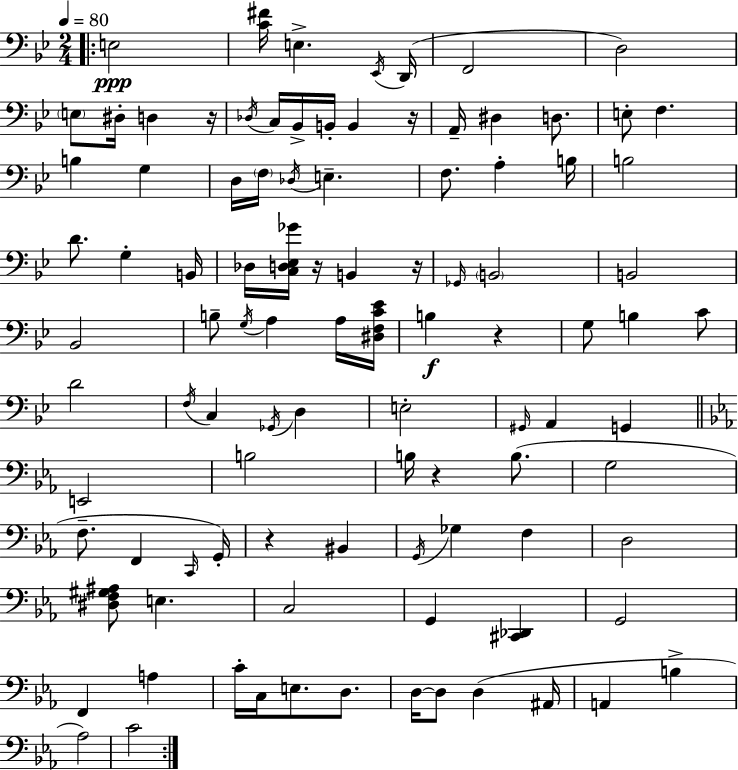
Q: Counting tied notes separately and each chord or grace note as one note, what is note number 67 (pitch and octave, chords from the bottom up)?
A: G2